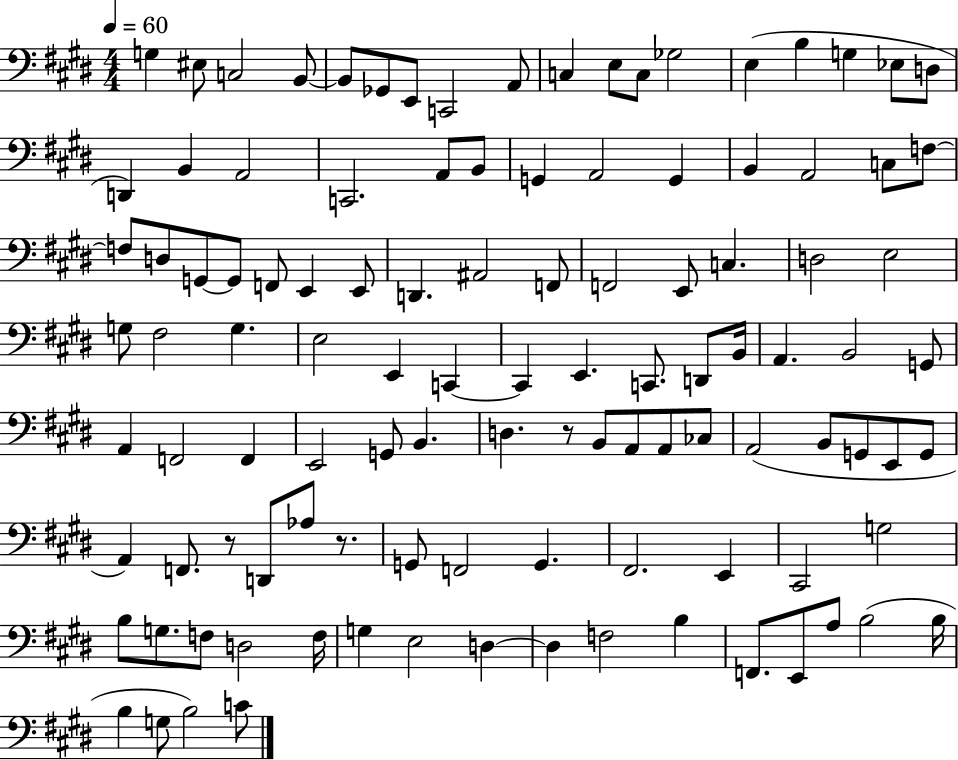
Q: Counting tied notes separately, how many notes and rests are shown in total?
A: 110